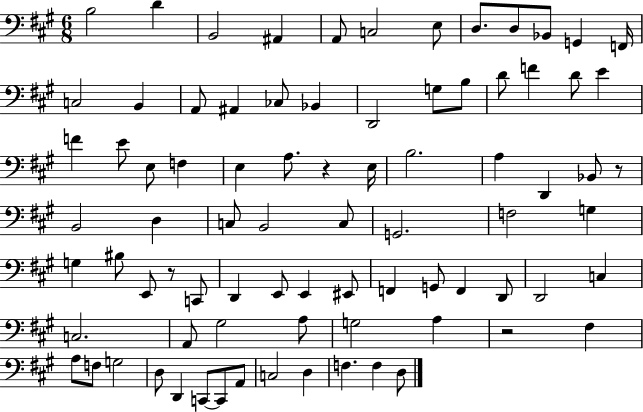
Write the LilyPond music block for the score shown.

{
  \clef bass
  \numericTimeSignature
  \time 6/8
  \key a \major
  b2 d'4 | b,2 ais,4 | a,8 c2 e8 | d8. d8 bes,8 g,4 f,16 | \break c2 b,4 | a,8 ais,4 ces8 bes,4 | d,2 g8 b8 | d'8 f'4 d'8 e'4 | \break f'4 e'8 e8 f4 | e4 a8. r4 e16 | b2. | a4 d,4 bes,8 r8 | \break b,2 d4 | c8 b,2 c8 | g,2. | f2 g4 | \break g4 bis8 e,8 r8 c,8 | d,4 e,8 e,4 eis,8 | f,4 g,8 f,4 d,8 | d,2 c4 | \break c2. | a,8 gis2 a8 | g2 a4 | r2 fis4 | \break a8 f8 g2 | d8 d,4 c,8~ c,8 a,8 | c2 d4 | f4. f4 d8 | \break \bar "|."
}